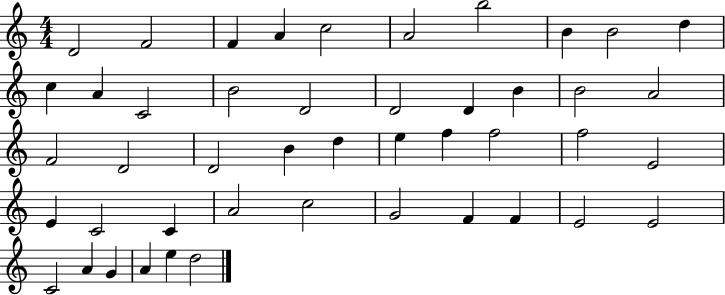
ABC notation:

X:1
T:
M:4/4
L:1/8
K:C
D4 F4 | F2 A2 c4 | A4 b4 | B2 B4 d2 |
c2 A2 C4 | B4 D4 | D4 D2 B2 | B4 A4 |
F4 D4 | D4 B2 d2 | e2 f2 f4 | f4 E4 |
E2 C4 C2 | A4 c4 | G4 F2 F2 | E4 E4 |
C4 A2 G2 | A2 e2 d4 |]